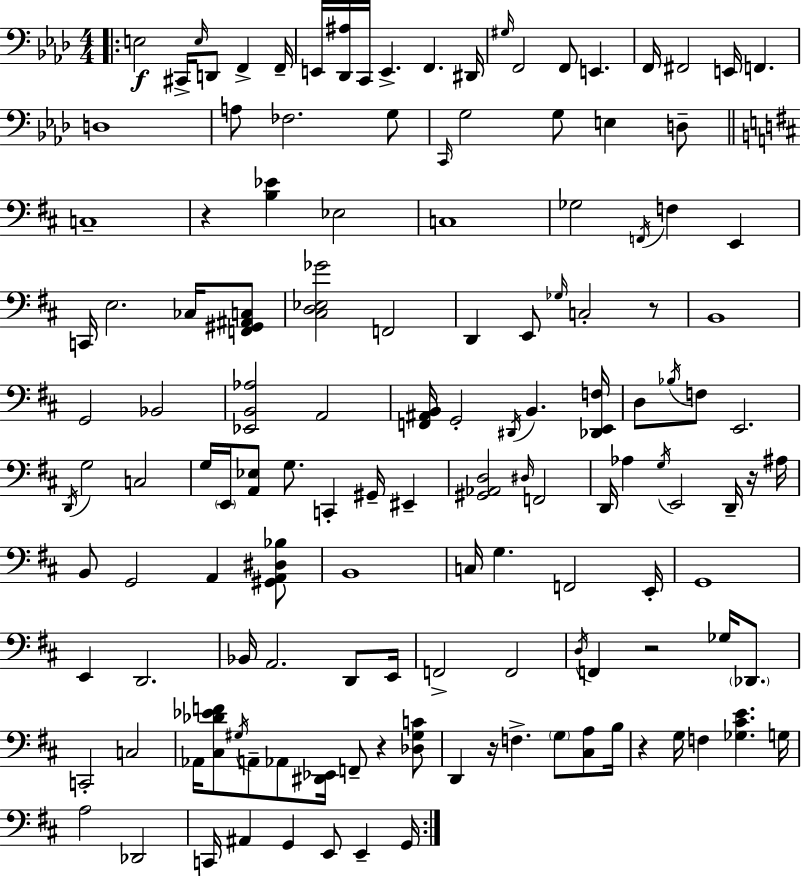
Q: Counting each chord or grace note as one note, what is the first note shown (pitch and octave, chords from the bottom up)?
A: E3